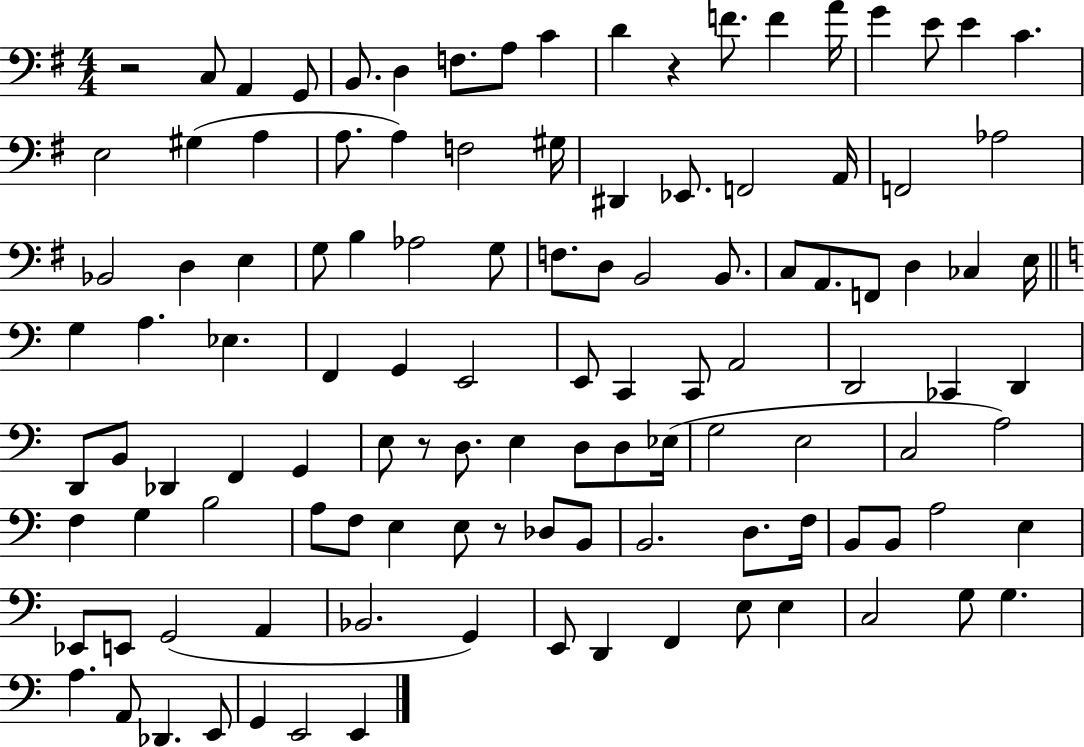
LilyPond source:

{
  \clef bass
  \numericTimeSignature
  \time 4/4
  \key g \major
  r2 c8 a,4 g,8 | b,8. d4 f8. a8 c'4 | d'4 r4 f'8. f'4 a'16 | g'4 e'8 e'4 c'4. | \break e2 gis4( a4 | a8. a4) f2 gis16 | dis,4 ees,8. f,2 a,16 | f,2 aes2 | \break bes,2 d4 e4 | g8 b4 aes2 g8 | f8. d8 b,2 b,8. | c8 a,8. f,8 d4 ces4 e16 | \break \bar "||" \break \key a \minor g4 a4. ees4. | f,4 g,4 e,2 | e,8 c,4 c,8 a,2 | d,2 ces,4 d,4 | \break d,8 b,8 des,4 f,4 g,4 | e8 r8 d8. e4 d8 d8 ees16( | g2 e2 | c2 a2) | \break f4 g4 b2 | a8 f8 e4 e8 r8 des8 b,8 | b,2. d8. f16 | b,8 b,8 a2 e4 | \break ees,8 e,8 g,2( a,4 | bes,2. g,4) | e,8 d,4 f,4 e8 e4 | c2 g8 g4. | \break a4. a,8 des,4. e,8 | g,4 e,2 e,4 | \bar "|."
}